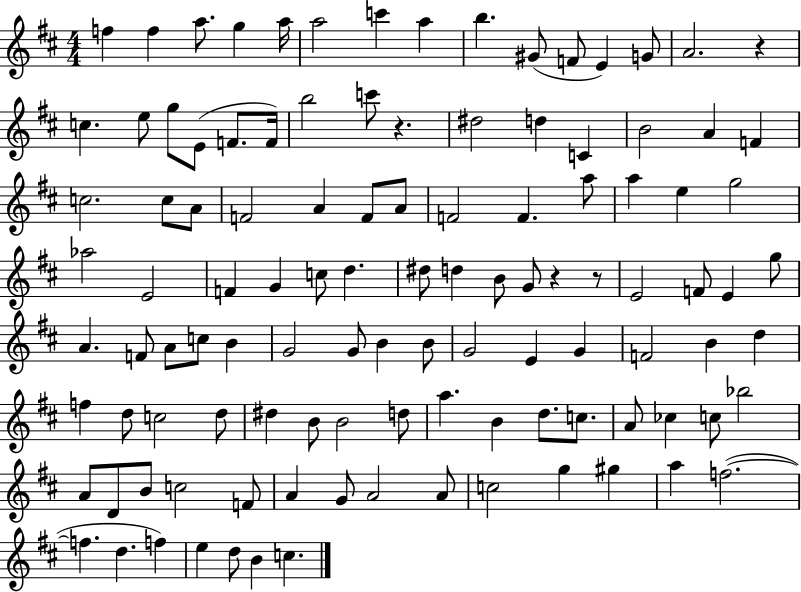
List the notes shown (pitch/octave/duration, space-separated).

F5/q F5/q A5/e. G5/q A5/s A5/h C6/q A5/q B5/q. G#4/e F4/e E4/q G4/e A4/h. R/q C5/q. E5/e G5/e E4/e F4/e. F4/s B5/h C6/e R/q. D#5/h D5/q C4/q B4/h A4/q F4/q C5/h. C5/e A4/e F4/h A4/q F4/e A4/e F4/h F4/q. A5/e A5/q E5/q G5/h Ab5/h E4/h F4/q G4/q C5/e D5/q. D#5/e D5/q B4/e G4/e R/q R/e E4/h F4/e E4/q G5/e A4/q. F4/e A4/e C5/e B4/q G4/h G4/e B4/q B4/e G4/h E4/q G4/q F4/h B4/q D5/q F5/q D5/e C5/h D5/e D#5/q B4/e B4/h D5/e A5/q. B4/q D5/e. C5/e. A4/e Cb5/q C5/e Bb5/h A4/e D4/e B4/e C5/h F4/e A4/q G4/e A4/h A4/e C5/h G5/q G#5/q A5/q F5/h. F5/q. D5/q. F5/q E5/q D5/e B4/q C5/q.